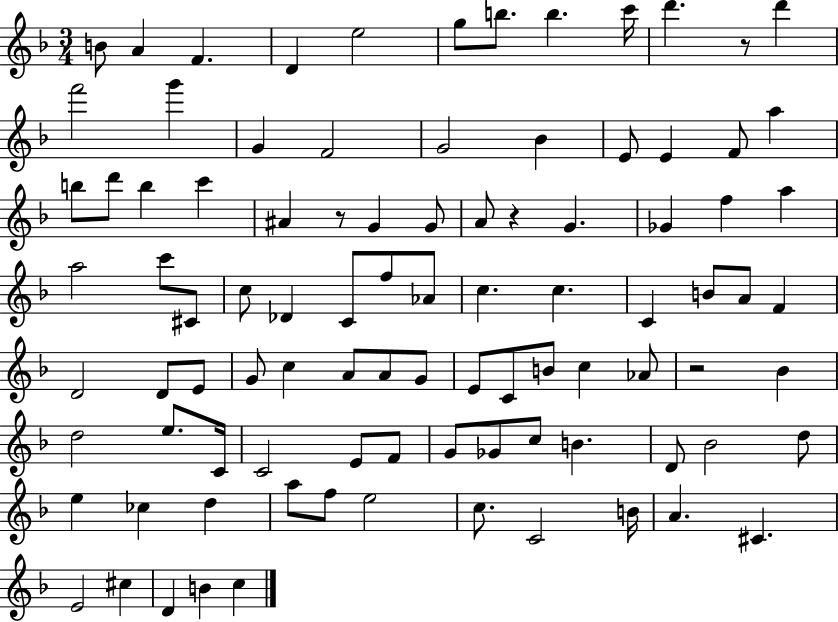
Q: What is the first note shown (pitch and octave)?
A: B4